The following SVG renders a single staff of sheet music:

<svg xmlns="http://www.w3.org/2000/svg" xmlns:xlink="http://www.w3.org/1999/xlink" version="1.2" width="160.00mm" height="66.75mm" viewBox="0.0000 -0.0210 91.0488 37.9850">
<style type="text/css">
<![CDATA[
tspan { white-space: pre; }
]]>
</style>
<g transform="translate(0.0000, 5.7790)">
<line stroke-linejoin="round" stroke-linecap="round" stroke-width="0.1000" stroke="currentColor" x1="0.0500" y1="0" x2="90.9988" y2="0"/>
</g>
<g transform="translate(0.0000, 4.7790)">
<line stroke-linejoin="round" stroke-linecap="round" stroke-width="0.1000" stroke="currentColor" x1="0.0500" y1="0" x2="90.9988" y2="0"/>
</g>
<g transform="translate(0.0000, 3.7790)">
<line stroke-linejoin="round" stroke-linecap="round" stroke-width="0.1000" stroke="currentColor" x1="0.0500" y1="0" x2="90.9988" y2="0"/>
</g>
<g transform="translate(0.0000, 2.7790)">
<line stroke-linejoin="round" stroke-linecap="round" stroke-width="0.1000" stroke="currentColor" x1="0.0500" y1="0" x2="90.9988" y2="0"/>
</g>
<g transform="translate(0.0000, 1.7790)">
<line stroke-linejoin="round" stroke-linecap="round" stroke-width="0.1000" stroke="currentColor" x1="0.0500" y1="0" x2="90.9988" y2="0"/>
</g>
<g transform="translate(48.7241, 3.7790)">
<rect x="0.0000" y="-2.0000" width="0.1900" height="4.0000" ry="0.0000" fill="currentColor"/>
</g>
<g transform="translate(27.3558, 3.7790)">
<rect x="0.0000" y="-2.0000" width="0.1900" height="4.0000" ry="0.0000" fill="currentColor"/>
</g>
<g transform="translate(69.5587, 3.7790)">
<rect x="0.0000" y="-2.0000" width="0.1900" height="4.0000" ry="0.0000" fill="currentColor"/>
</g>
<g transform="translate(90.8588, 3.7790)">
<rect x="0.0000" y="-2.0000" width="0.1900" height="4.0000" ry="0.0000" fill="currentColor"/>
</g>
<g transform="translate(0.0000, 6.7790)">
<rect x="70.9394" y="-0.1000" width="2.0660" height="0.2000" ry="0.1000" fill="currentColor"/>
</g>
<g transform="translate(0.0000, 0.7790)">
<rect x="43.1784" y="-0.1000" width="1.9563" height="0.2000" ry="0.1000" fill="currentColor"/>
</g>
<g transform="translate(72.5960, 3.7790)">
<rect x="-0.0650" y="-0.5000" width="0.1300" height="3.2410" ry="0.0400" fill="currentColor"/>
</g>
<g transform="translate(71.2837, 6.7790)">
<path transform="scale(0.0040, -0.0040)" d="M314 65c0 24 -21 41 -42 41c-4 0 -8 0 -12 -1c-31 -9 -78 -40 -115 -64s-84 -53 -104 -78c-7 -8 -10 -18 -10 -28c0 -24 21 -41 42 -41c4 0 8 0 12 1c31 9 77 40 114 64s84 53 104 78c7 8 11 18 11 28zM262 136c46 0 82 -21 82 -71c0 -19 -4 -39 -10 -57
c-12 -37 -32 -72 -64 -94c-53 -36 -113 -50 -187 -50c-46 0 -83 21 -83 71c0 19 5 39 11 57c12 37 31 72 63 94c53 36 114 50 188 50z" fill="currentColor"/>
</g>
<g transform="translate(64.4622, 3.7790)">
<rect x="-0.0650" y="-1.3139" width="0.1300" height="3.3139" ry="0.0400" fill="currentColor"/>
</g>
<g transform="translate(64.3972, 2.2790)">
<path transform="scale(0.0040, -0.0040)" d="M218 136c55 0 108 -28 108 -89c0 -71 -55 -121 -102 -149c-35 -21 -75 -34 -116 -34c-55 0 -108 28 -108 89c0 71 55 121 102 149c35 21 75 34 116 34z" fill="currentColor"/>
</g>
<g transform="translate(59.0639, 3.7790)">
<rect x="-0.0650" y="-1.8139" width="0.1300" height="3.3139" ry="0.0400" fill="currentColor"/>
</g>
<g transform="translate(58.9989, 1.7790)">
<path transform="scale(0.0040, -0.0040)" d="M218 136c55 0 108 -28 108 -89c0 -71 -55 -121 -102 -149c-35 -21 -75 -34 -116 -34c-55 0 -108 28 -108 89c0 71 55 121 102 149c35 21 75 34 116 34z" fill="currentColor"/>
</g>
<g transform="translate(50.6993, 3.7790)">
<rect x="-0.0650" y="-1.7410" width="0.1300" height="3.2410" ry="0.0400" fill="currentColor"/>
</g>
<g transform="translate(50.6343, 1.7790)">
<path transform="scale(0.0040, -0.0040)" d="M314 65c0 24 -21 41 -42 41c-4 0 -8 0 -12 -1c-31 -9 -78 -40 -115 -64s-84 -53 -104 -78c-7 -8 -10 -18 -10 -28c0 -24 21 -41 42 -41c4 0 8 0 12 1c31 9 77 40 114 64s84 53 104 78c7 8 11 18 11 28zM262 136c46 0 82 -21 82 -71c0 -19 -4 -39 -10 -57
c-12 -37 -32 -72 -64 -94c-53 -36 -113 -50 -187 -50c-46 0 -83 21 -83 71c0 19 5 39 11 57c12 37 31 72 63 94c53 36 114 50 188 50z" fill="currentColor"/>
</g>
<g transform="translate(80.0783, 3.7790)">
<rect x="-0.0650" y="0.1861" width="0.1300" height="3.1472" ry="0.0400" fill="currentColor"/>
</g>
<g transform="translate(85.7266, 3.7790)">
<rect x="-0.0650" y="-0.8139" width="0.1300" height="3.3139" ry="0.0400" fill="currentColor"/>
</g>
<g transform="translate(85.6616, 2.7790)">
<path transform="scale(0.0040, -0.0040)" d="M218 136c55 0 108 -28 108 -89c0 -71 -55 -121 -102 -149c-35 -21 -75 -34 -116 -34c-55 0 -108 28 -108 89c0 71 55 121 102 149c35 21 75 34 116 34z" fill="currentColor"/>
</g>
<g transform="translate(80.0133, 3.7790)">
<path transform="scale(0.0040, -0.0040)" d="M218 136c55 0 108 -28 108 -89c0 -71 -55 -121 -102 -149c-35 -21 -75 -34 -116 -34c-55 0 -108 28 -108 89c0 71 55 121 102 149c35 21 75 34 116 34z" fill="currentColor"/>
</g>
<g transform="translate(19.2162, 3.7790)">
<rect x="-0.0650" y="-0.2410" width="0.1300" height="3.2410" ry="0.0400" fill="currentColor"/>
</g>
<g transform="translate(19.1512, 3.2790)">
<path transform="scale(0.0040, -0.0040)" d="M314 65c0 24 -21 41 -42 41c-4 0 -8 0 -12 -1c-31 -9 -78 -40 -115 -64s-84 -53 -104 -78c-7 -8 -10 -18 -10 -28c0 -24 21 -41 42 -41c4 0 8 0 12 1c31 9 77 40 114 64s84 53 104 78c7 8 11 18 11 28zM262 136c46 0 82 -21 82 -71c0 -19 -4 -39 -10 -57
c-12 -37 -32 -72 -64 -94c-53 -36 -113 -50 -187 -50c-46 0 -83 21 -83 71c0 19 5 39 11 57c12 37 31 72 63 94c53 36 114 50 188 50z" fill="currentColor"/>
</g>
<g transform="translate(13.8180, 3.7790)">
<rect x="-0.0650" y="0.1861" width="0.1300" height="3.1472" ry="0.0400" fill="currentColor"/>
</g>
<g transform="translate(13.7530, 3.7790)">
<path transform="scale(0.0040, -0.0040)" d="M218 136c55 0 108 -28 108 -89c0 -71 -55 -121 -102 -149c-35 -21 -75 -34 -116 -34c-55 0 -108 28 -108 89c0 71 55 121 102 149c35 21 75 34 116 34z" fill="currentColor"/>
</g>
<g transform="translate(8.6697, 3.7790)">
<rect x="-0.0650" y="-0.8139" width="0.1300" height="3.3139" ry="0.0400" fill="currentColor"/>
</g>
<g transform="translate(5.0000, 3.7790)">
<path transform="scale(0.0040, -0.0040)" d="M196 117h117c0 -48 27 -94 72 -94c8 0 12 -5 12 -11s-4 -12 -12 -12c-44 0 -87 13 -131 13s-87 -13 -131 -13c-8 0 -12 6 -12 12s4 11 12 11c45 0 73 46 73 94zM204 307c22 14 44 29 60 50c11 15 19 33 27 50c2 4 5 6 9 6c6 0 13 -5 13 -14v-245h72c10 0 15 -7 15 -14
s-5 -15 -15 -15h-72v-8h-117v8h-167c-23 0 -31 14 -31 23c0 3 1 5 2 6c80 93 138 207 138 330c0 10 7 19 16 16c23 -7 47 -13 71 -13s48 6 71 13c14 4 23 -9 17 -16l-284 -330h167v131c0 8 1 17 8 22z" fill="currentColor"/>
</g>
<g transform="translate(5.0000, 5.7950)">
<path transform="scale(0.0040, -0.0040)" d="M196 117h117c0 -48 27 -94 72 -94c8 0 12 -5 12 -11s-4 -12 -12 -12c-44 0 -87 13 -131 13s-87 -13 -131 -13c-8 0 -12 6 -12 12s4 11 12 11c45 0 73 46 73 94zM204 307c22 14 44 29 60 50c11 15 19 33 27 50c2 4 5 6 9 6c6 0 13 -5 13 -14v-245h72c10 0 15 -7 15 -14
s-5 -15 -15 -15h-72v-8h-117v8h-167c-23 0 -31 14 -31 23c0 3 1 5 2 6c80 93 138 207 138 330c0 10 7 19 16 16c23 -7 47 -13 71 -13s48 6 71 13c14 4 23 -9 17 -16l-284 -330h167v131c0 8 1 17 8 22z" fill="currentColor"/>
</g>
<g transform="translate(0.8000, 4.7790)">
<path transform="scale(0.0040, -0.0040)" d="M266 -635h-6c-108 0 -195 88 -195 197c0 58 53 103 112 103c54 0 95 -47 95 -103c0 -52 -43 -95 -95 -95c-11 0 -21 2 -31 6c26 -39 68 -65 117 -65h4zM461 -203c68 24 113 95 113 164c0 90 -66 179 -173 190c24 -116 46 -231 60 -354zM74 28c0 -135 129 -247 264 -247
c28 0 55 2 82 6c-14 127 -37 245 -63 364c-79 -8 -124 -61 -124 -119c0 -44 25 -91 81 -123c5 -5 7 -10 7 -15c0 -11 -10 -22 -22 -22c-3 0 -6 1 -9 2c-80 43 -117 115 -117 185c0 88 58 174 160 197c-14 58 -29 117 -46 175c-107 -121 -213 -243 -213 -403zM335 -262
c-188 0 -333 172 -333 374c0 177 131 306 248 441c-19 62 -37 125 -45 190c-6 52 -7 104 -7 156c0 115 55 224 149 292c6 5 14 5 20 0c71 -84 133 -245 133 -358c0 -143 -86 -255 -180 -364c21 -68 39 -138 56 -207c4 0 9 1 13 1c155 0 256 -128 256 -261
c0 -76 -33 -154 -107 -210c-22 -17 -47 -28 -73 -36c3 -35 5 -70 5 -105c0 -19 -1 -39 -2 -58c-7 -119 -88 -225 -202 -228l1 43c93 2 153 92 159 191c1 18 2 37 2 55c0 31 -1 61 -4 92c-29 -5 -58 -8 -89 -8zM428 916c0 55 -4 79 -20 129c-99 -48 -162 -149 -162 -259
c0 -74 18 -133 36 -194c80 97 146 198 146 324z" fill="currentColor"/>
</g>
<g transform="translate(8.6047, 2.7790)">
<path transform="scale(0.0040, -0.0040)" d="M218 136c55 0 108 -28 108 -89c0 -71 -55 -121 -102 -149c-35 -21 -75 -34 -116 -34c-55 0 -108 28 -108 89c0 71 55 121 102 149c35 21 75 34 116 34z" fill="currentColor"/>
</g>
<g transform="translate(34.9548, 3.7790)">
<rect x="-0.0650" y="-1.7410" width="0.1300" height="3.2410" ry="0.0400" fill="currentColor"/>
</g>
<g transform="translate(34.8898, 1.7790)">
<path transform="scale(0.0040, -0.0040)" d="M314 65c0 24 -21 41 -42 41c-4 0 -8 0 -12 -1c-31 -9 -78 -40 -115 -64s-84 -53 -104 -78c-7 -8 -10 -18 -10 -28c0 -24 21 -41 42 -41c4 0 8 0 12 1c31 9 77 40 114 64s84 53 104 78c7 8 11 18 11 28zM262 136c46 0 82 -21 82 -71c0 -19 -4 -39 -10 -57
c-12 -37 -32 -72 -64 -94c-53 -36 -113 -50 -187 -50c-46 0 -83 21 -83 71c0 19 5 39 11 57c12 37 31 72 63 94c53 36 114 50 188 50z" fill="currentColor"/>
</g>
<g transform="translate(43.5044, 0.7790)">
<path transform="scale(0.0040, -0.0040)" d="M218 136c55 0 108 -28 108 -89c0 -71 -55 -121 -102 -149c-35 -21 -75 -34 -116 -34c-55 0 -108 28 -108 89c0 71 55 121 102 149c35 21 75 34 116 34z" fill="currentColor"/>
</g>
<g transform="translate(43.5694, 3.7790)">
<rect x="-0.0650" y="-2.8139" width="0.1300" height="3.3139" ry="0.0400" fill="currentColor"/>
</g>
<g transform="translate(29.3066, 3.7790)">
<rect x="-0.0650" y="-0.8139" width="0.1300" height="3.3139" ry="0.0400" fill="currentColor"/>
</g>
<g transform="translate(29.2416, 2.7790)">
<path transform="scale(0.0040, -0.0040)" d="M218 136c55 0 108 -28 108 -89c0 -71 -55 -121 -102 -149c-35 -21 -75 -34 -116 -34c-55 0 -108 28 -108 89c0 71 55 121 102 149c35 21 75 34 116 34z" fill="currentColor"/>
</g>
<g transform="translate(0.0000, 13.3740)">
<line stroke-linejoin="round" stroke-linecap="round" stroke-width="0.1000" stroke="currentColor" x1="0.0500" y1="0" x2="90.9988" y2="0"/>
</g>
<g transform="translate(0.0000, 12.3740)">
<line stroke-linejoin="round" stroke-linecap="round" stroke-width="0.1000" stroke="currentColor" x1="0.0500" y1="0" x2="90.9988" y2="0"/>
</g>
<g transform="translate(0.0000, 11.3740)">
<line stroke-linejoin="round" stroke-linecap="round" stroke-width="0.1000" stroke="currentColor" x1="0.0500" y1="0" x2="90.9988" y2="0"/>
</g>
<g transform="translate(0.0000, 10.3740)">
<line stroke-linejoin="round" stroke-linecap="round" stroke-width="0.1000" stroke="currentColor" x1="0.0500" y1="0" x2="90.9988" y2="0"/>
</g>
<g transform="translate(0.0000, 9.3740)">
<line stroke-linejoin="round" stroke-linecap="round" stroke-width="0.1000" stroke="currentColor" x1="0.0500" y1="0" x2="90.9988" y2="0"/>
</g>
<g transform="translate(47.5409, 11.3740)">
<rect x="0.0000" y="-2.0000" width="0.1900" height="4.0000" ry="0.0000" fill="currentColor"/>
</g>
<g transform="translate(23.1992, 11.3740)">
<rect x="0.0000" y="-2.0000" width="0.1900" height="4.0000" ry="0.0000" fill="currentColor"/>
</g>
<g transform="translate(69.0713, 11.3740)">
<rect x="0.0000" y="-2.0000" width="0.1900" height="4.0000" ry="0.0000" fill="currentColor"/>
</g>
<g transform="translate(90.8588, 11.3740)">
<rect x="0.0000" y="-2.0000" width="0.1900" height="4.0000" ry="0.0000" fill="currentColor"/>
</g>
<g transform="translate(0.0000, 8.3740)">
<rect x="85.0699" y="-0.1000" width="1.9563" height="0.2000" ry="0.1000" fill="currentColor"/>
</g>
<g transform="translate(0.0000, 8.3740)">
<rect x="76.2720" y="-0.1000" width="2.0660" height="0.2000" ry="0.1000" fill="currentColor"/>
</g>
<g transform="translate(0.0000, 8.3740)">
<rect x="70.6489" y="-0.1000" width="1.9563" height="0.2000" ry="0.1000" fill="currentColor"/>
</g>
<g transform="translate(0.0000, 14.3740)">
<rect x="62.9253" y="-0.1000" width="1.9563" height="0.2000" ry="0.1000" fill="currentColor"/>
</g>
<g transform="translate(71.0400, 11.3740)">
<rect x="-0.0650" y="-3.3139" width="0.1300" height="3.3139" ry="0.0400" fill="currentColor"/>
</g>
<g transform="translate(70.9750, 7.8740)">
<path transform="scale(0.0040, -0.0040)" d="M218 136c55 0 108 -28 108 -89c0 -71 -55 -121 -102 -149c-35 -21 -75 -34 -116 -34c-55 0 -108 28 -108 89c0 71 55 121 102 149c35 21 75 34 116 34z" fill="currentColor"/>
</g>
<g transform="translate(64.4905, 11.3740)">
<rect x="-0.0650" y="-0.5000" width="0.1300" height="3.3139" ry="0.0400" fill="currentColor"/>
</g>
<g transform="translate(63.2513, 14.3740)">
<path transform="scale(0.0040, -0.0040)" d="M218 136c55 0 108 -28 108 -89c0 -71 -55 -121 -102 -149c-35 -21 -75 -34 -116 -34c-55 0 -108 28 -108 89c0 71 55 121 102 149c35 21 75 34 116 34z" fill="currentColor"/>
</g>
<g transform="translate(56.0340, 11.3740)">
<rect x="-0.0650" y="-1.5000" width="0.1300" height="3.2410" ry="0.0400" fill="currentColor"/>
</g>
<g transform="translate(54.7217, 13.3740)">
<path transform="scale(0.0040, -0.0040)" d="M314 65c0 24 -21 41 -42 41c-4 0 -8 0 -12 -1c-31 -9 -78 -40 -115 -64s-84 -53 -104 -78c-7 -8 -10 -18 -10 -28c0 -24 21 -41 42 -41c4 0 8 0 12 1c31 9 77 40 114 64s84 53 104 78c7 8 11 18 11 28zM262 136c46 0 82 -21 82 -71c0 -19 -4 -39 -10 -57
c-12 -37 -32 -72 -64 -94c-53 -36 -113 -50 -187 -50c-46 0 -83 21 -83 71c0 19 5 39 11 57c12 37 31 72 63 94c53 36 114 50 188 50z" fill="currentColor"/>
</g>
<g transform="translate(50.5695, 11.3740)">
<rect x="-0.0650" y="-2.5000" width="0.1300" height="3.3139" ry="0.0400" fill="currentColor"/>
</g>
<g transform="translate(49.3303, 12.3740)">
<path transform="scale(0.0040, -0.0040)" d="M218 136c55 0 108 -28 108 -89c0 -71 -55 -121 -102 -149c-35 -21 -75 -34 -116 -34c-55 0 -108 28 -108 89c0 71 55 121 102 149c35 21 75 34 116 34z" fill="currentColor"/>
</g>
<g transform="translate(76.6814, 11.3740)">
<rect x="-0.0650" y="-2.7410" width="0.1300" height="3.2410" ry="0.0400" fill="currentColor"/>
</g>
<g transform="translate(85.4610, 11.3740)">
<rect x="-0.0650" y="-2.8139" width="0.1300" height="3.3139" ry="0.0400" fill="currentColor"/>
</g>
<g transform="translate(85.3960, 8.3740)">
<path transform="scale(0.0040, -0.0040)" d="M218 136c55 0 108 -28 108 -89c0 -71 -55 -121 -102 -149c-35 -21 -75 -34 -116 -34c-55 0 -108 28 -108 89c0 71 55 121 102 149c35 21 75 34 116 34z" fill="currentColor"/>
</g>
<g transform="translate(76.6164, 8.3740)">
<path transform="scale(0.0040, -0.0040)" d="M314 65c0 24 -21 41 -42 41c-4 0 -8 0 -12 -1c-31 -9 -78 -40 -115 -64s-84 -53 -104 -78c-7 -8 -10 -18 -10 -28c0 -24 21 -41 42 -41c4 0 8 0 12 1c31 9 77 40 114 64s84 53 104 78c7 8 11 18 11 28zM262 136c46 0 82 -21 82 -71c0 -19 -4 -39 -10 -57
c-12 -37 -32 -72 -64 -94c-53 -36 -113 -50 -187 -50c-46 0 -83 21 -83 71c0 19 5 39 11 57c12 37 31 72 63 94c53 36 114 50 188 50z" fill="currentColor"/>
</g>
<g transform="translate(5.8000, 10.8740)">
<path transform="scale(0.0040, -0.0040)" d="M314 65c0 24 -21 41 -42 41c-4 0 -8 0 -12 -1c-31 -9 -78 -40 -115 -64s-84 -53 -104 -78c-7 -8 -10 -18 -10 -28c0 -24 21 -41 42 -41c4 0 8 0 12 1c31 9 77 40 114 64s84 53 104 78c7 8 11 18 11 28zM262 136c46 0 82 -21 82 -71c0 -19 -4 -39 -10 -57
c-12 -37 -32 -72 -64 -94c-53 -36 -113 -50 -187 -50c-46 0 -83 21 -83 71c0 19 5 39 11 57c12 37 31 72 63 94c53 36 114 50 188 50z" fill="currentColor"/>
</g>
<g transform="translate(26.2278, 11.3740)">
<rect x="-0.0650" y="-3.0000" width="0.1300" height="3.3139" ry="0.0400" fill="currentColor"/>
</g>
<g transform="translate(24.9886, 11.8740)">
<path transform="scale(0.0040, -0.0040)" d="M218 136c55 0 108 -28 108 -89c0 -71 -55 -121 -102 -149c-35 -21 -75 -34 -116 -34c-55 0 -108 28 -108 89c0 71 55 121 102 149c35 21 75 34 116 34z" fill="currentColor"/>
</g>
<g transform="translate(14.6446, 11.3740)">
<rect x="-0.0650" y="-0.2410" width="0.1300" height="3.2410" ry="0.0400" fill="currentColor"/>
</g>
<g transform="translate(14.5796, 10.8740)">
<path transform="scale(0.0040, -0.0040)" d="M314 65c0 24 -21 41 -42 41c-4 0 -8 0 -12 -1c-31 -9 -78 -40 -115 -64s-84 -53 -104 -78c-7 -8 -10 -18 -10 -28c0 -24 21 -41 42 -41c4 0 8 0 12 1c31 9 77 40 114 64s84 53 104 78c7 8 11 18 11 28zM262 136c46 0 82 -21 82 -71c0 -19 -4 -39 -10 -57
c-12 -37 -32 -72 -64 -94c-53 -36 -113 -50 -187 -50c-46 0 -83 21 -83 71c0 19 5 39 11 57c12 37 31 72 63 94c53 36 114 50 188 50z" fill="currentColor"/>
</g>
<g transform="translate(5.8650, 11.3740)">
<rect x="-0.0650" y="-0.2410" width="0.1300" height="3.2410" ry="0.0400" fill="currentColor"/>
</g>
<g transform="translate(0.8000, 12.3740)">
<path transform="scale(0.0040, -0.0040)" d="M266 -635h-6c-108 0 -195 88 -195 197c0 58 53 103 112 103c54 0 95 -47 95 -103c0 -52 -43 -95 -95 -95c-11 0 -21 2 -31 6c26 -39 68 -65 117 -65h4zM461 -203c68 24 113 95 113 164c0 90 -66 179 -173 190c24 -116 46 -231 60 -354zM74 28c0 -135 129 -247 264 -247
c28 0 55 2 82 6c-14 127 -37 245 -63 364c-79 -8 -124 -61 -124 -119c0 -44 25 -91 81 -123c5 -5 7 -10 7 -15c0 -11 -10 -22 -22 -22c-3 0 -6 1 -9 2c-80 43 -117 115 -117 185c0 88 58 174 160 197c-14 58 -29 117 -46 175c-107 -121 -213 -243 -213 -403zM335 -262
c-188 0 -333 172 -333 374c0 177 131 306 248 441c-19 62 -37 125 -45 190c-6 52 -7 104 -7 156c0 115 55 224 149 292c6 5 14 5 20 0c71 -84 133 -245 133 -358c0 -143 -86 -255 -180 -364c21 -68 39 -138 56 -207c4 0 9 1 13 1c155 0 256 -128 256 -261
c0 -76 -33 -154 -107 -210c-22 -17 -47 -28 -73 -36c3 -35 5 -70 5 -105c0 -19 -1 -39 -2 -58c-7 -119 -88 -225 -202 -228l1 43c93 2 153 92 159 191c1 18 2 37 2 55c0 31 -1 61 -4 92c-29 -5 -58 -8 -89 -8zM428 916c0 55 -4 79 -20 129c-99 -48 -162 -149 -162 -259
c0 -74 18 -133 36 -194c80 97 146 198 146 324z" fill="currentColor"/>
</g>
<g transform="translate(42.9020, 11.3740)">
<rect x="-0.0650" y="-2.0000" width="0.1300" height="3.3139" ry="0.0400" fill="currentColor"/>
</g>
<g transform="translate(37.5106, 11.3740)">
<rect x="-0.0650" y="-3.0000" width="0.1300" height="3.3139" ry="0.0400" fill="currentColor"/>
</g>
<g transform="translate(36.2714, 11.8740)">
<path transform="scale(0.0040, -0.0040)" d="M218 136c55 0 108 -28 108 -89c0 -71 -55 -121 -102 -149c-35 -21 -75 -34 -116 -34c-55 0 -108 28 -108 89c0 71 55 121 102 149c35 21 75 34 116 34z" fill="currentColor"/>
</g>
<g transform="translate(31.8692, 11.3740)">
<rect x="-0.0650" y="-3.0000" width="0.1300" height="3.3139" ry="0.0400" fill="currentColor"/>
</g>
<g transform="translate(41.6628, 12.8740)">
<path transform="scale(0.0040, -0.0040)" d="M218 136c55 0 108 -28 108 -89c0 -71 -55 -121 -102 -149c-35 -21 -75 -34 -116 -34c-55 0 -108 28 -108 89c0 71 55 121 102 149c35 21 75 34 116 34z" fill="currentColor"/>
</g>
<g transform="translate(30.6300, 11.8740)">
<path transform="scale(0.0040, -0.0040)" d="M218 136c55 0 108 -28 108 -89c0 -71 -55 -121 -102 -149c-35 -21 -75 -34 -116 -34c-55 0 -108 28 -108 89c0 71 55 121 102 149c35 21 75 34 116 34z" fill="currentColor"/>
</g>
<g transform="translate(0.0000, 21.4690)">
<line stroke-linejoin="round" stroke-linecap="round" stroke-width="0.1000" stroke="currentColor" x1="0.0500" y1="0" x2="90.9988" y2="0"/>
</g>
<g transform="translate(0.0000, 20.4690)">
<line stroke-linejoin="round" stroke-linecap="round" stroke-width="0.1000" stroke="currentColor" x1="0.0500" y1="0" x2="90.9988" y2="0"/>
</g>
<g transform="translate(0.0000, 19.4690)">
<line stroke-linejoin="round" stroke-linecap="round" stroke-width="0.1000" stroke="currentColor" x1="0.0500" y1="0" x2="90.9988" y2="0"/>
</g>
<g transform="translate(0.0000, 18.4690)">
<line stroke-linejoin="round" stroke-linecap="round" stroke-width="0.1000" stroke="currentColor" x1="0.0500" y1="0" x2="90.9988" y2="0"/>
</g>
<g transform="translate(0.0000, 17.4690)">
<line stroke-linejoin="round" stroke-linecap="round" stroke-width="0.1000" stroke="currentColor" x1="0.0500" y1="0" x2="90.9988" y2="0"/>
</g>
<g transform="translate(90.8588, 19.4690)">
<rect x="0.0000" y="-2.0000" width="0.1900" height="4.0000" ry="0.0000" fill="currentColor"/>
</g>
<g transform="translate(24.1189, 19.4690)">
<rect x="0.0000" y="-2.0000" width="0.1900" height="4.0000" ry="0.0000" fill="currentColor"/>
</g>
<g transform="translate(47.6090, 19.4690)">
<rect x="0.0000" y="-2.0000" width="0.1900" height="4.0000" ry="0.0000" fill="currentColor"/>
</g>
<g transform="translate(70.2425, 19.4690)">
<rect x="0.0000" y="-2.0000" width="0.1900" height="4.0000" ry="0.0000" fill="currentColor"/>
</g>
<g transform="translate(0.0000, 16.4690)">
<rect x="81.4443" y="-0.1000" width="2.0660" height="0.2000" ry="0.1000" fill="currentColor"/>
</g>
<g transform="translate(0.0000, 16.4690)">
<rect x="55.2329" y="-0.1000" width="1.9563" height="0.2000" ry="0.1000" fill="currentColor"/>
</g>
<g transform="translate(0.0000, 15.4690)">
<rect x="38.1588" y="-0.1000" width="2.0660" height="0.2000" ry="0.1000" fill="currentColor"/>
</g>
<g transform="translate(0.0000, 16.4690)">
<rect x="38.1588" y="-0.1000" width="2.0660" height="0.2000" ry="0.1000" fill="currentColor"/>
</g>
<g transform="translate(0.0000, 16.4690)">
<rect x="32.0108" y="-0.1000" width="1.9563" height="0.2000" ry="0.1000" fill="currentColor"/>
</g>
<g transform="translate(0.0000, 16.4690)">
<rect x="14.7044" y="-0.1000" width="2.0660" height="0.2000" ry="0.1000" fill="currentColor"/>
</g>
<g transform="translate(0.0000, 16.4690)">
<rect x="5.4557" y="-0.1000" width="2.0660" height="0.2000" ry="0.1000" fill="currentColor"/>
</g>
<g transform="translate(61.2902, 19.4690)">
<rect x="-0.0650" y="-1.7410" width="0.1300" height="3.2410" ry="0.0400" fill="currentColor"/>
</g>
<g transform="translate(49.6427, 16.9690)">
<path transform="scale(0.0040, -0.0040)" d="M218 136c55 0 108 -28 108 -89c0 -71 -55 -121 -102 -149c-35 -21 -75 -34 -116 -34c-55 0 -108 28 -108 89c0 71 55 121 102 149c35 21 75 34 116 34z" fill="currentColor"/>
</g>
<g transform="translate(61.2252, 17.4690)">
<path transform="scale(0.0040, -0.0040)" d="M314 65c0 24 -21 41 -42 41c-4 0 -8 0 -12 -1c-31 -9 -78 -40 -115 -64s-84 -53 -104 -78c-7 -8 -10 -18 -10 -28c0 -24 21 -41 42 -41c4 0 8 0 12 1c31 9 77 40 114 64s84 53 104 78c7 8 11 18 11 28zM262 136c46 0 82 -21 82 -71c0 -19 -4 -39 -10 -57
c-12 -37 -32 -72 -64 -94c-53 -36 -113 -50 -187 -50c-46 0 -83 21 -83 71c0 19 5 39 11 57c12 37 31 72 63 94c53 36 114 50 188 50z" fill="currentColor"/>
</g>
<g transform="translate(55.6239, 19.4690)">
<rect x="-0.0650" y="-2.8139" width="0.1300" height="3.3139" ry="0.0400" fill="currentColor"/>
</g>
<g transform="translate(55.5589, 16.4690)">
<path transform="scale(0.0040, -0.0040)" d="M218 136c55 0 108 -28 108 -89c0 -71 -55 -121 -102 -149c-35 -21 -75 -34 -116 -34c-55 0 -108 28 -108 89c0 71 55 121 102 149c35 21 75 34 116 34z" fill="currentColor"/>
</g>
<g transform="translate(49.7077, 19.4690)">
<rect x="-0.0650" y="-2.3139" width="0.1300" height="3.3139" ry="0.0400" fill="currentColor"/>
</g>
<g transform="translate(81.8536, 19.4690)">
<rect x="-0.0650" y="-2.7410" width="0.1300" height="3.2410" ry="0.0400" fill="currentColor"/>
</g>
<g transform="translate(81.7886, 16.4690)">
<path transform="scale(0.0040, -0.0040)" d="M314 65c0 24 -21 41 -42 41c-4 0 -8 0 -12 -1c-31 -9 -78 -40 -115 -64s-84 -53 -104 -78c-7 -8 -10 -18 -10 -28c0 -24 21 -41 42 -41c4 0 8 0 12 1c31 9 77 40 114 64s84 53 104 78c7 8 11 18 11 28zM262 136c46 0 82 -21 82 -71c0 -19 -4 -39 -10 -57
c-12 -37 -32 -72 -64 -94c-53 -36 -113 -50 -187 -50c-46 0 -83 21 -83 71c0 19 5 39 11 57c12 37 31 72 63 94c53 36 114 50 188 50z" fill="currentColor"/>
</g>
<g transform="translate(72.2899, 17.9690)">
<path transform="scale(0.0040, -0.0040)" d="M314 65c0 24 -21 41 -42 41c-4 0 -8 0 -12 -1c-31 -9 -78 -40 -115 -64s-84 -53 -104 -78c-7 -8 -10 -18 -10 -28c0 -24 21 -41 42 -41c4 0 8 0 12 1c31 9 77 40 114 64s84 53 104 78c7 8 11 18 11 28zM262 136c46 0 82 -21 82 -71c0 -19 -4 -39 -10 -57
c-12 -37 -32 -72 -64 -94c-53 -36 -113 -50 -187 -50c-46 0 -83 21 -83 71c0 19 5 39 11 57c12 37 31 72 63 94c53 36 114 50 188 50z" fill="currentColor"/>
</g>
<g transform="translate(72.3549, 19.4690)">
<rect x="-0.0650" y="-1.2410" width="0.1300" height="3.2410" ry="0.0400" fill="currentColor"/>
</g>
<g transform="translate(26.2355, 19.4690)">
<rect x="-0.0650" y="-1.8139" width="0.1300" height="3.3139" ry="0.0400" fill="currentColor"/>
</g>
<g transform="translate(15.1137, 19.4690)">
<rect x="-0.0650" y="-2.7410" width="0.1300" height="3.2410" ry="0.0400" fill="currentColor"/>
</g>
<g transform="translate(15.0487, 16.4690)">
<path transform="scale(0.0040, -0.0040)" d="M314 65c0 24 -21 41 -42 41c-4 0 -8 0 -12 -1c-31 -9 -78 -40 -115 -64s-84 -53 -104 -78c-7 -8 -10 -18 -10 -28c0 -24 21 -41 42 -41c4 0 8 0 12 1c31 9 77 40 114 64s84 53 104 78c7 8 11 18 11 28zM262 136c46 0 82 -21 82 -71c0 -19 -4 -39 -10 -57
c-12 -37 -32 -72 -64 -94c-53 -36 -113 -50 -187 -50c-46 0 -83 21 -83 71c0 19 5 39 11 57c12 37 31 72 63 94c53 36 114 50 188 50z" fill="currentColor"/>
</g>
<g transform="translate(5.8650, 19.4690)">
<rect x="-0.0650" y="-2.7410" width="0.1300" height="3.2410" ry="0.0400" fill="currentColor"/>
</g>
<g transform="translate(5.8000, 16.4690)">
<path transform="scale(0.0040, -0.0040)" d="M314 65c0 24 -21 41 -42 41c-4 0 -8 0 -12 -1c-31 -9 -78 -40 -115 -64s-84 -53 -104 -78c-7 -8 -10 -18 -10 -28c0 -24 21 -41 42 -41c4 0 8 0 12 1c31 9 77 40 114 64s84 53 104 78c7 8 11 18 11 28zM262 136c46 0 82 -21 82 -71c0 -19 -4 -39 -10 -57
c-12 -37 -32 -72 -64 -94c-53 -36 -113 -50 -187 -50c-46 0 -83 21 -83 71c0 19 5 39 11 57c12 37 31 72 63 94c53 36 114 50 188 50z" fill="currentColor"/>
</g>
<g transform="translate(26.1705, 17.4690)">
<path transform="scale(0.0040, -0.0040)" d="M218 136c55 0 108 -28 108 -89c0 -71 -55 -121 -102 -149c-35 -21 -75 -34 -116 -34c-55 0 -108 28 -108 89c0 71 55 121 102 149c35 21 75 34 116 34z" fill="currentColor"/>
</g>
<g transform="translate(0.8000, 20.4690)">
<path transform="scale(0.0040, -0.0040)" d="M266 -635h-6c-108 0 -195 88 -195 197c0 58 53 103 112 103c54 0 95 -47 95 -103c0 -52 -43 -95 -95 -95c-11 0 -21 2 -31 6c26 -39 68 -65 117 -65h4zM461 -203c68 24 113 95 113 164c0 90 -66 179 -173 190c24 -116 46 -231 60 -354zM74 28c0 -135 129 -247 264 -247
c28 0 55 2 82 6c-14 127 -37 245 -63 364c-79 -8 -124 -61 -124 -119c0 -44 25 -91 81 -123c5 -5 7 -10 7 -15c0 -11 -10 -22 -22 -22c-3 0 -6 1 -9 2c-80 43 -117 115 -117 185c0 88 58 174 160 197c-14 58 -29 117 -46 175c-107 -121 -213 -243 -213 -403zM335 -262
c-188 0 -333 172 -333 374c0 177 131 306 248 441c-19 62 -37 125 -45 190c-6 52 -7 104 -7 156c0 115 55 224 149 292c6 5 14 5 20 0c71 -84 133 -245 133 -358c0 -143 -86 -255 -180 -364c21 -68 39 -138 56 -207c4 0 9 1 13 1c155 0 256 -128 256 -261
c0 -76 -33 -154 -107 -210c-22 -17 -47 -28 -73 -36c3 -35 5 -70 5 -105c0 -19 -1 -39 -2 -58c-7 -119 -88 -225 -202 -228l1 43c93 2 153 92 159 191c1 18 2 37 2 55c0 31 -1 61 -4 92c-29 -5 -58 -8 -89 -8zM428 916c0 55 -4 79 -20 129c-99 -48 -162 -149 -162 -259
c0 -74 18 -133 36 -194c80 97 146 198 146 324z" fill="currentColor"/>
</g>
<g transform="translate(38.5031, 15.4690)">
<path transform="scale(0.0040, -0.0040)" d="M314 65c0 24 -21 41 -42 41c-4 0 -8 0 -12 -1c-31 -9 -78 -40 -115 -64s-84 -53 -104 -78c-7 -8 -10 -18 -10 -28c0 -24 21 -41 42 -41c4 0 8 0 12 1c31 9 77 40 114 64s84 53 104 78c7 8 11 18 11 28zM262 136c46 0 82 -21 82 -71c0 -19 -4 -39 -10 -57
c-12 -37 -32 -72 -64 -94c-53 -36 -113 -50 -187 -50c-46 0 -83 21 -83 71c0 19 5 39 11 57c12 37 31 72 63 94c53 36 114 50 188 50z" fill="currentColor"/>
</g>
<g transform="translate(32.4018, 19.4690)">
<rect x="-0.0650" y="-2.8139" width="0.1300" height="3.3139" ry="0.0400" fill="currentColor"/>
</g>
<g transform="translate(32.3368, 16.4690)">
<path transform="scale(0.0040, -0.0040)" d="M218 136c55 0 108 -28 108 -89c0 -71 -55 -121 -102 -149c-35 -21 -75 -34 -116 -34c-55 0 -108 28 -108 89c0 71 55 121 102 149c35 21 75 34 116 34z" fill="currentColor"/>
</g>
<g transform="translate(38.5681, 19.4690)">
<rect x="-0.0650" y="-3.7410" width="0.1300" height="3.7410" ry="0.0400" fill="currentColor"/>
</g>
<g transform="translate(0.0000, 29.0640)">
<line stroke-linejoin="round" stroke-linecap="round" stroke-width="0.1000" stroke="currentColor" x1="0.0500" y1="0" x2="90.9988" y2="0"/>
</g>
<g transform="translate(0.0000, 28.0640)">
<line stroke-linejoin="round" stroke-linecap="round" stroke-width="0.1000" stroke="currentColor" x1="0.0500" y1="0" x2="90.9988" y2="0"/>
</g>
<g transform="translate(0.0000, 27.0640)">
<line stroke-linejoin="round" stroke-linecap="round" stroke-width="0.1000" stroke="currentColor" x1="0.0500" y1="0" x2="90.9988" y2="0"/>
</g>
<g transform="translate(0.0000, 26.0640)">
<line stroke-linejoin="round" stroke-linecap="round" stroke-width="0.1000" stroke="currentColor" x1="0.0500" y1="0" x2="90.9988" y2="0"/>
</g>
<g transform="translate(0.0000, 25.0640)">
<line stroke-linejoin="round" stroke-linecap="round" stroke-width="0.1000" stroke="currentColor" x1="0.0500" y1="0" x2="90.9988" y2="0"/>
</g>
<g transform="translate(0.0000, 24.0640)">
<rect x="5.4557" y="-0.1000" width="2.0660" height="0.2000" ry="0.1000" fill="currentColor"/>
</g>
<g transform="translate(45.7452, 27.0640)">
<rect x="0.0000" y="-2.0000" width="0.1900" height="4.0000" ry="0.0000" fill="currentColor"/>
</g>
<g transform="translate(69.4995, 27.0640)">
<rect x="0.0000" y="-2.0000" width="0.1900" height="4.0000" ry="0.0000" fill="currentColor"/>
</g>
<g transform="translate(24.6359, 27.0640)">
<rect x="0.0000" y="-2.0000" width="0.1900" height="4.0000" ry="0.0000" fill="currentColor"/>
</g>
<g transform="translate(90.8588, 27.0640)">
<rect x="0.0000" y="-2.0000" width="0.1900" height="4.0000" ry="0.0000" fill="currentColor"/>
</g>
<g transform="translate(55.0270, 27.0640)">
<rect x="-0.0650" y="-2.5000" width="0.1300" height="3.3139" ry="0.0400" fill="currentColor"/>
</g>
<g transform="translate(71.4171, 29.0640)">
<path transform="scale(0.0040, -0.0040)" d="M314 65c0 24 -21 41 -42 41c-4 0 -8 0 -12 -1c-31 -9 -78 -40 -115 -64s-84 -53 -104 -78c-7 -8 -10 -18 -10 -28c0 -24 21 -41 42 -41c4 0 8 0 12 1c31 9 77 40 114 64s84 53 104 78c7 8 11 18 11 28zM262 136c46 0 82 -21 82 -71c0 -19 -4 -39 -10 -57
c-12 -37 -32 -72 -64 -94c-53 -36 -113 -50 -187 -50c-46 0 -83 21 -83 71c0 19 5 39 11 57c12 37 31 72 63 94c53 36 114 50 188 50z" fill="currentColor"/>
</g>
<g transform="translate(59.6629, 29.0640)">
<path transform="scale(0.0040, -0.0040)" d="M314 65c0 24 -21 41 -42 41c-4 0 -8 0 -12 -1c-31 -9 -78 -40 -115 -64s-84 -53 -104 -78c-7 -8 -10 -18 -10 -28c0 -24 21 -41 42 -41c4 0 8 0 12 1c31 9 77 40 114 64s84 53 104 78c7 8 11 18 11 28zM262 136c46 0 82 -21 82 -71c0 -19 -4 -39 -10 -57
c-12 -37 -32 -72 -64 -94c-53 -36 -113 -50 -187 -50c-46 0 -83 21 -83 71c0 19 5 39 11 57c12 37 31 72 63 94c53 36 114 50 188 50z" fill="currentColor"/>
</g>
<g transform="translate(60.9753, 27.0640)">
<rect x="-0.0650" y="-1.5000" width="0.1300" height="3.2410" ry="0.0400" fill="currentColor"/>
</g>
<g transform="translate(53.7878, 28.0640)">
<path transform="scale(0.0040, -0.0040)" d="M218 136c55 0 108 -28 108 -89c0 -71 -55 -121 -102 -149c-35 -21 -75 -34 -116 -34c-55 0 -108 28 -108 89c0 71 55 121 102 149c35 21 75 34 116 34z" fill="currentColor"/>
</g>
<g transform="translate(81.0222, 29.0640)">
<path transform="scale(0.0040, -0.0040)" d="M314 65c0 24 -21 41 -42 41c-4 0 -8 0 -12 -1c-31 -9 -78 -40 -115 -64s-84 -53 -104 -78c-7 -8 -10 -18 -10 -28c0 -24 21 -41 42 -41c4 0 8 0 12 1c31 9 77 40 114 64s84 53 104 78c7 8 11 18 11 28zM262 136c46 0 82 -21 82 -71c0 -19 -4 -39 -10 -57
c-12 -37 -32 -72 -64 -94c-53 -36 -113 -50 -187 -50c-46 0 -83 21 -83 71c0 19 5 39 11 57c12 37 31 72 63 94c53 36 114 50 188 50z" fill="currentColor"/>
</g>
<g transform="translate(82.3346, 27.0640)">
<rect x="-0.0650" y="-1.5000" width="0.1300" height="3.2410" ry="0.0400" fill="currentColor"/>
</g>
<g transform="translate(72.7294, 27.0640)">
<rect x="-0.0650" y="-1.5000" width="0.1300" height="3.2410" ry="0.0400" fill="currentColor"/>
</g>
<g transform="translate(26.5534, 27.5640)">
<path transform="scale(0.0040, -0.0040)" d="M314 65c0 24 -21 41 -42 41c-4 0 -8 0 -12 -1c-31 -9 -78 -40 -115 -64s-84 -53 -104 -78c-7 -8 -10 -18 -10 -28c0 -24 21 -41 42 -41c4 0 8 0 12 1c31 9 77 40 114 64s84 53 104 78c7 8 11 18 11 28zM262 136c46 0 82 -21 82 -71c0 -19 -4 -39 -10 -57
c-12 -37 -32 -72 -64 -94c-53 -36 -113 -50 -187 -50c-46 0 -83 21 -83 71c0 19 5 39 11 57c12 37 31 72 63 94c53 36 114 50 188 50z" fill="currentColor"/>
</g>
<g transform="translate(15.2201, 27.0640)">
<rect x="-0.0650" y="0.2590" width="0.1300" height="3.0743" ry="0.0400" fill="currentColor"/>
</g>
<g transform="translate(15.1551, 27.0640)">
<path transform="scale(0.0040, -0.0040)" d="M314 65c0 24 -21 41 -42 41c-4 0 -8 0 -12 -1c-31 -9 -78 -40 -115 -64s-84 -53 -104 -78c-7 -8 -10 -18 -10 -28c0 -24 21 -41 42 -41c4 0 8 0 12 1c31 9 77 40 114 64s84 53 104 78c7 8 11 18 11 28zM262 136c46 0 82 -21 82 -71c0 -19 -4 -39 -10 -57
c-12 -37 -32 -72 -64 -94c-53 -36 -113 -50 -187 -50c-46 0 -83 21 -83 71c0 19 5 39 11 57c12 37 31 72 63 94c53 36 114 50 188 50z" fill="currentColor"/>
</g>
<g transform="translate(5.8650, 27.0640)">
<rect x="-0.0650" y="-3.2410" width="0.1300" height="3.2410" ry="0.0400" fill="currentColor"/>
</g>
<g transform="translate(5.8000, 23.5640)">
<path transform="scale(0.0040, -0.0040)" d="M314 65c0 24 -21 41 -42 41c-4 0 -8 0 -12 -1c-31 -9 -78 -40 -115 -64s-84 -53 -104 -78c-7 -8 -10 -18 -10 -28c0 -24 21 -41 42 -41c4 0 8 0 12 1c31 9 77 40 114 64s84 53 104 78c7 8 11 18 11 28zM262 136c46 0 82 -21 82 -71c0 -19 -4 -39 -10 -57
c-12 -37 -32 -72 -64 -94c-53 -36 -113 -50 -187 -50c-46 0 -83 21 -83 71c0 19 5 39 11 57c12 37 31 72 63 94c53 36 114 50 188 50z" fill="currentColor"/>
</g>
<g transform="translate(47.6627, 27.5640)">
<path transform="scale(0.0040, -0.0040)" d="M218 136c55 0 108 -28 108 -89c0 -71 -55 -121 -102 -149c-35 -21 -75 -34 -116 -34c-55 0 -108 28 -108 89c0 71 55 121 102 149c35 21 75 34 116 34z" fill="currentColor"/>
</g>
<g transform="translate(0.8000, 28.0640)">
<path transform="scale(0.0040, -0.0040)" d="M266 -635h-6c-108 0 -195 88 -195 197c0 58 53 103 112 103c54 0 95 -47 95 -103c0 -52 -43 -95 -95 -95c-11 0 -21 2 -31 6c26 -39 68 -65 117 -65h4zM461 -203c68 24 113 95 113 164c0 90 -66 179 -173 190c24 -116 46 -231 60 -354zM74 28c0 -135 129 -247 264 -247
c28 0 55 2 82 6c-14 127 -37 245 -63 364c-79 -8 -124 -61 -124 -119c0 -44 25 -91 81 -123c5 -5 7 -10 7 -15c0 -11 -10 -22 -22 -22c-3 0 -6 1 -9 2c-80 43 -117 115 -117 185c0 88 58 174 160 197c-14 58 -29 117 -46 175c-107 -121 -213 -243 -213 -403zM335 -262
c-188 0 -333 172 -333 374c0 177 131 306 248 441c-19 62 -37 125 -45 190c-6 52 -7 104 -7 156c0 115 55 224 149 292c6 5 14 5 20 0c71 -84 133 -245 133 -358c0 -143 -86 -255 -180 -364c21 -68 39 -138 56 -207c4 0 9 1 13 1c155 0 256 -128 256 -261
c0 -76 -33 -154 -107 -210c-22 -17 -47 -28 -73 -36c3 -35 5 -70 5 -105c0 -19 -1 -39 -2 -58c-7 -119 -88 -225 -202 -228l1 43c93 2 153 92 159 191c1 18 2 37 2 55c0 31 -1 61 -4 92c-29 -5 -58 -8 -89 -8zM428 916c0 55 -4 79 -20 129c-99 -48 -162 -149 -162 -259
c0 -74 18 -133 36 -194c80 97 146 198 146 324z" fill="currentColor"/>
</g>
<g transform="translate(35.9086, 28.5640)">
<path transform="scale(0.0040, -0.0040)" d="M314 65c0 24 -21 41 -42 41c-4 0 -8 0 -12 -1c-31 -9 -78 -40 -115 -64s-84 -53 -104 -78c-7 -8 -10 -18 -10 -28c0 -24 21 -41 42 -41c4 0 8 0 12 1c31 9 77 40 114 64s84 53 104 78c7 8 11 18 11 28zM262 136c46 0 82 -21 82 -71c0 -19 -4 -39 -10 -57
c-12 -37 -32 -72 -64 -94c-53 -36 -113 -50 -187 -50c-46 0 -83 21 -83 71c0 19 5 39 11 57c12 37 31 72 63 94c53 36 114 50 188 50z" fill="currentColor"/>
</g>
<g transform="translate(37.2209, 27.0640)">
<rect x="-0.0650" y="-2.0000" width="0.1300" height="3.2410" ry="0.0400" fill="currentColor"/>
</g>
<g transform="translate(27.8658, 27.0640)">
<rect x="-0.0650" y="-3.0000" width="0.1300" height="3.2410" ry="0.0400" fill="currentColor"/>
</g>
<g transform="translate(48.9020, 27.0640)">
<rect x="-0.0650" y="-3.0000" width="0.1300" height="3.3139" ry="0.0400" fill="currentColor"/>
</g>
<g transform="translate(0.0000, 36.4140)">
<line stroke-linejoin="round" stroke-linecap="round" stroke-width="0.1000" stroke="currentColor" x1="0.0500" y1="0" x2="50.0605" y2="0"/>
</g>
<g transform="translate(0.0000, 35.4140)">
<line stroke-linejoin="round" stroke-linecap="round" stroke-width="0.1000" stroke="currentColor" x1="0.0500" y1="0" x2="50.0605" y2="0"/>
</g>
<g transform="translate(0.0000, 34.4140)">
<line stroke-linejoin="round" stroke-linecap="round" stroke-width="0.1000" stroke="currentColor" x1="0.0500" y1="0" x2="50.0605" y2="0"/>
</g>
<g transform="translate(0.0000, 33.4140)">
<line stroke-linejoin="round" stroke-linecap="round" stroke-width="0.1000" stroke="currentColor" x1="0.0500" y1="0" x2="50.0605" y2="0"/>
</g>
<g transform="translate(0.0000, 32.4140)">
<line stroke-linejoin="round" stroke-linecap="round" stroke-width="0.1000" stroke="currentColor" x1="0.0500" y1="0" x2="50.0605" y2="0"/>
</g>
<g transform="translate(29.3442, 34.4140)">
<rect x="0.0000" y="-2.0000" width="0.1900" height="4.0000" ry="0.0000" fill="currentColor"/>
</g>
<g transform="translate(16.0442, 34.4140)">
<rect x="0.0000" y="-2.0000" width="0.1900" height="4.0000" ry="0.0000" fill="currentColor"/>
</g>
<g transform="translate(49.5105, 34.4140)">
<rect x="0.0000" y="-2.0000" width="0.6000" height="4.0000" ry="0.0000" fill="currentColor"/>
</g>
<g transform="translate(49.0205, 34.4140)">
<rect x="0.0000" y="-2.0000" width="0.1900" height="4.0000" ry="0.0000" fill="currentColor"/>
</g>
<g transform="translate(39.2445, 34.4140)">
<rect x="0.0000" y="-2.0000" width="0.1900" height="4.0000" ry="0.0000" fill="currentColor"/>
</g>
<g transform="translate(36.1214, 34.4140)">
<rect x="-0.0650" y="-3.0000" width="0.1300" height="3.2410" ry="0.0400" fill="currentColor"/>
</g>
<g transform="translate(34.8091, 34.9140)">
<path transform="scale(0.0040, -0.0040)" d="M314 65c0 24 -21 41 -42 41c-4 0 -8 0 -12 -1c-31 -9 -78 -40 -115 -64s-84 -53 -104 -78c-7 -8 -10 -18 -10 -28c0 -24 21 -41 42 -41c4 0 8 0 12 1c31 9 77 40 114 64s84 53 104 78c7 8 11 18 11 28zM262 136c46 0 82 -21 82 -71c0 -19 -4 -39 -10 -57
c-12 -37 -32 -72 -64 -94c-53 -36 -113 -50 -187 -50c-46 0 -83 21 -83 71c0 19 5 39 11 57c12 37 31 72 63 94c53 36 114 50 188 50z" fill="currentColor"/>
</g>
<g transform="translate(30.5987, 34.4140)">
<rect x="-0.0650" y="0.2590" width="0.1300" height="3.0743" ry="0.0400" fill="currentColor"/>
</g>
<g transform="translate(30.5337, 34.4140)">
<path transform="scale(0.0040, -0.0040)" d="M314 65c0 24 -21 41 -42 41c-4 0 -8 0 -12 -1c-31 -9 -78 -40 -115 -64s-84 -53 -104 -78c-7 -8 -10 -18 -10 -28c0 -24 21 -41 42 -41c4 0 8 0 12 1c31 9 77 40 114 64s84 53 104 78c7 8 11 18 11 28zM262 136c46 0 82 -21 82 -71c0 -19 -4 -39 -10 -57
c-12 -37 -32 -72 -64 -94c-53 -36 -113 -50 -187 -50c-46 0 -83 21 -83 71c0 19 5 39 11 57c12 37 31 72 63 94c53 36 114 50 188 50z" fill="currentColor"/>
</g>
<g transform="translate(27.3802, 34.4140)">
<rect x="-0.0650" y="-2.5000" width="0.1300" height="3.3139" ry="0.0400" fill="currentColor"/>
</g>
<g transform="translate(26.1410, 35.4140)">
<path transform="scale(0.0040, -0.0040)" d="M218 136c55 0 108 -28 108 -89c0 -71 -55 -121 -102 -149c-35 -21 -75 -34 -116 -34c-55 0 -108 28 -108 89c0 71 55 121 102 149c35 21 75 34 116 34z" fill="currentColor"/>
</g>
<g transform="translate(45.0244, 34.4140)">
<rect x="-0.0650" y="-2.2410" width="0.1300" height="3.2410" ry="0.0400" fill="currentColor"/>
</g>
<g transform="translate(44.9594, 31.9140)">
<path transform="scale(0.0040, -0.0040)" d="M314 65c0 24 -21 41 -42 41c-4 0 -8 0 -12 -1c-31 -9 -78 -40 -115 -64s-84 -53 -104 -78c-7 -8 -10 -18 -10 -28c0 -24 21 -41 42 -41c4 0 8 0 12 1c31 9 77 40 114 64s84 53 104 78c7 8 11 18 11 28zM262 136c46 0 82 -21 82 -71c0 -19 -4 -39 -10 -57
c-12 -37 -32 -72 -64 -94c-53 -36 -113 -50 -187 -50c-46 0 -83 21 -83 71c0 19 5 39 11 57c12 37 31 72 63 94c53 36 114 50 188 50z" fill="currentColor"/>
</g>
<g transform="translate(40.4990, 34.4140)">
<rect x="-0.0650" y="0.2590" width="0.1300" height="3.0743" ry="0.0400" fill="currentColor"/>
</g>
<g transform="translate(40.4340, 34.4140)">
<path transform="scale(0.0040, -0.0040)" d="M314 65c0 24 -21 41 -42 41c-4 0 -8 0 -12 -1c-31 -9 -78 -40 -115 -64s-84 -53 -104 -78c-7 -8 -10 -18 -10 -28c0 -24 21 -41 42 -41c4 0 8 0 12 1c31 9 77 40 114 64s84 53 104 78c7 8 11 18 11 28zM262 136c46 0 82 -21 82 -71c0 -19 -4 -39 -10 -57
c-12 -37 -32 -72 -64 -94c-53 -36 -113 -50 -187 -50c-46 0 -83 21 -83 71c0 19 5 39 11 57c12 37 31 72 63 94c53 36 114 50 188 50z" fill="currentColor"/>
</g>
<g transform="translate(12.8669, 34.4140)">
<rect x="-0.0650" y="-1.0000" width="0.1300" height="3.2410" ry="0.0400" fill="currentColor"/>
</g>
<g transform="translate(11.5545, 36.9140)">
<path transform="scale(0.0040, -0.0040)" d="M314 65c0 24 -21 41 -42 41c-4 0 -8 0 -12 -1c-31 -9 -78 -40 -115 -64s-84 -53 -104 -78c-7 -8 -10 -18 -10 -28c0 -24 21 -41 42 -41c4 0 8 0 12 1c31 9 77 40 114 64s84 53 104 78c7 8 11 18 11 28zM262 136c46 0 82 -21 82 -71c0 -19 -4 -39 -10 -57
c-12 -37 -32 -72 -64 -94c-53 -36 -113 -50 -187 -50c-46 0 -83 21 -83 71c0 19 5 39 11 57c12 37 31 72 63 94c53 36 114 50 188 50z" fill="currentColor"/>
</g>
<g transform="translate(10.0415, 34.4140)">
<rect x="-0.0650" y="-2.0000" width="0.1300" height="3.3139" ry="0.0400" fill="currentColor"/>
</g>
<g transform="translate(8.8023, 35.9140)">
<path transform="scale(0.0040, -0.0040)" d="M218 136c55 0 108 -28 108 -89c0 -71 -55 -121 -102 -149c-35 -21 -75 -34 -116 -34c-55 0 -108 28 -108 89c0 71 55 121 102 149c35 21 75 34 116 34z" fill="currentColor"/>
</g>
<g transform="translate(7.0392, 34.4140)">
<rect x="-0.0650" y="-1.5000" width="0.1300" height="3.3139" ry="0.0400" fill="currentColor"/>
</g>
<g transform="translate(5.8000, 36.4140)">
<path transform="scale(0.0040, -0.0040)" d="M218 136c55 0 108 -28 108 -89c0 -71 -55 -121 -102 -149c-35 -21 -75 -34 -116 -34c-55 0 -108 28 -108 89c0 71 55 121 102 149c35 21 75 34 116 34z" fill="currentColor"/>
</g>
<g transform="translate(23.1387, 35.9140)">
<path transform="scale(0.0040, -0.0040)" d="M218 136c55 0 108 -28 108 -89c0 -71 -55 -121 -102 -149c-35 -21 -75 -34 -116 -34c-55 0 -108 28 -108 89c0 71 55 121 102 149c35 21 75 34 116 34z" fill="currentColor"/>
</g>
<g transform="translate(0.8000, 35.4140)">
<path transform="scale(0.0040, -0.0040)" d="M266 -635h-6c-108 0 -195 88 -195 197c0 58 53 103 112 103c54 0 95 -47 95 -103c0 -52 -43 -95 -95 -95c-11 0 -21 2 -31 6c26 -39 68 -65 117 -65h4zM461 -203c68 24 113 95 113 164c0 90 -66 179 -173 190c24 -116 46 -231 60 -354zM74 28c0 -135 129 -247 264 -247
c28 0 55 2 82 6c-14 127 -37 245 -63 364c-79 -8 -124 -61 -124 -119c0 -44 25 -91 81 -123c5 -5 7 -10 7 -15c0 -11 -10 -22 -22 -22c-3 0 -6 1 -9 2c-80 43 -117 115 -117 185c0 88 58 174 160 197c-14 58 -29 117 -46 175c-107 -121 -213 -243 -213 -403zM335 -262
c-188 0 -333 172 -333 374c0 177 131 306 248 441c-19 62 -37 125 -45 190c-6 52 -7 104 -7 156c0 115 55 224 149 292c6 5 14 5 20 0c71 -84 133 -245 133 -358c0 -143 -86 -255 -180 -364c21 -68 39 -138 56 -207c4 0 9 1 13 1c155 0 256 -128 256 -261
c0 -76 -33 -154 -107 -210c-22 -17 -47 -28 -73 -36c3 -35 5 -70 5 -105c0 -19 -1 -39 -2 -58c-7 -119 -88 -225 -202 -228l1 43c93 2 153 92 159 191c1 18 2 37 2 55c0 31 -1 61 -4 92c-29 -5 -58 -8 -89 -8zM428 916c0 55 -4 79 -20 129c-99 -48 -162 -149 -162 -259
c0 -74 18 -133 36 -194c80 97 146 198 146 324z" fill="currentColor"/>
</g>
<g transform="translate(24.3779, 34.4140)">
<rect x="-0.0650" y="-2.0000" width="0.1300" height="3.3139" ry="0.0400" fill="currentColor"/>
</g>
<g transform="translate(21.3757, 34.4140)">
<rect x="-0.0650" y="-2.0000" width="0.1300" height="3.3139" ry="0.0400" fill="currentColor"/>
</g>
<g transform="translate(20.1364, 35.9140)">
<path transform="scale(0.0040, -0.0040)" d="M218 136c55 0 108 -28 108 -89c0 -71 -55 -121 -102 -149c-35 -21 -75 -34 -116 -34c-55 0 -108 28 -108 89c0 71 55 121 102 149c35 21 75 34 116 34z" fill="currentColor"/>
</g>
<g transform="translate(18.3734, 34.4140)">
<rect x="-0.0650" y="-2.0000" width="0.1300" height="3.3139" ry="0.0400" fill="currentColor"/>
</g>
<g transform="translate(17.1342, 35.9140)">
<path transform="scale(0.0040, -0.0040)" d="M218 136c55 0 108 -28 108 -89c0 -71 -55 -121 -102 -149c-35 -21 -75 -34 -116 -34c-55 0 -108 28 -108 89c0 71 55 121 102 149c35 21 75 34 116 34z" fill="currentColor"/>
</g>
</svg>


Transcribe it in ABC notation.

X:1
T:
M:4/4
L:1/8
K:C
d2 B2 c4 | d2 f4 a2 | f4 f2 e2 | C4 B2 d2 |
c4 c4 | A2 A2 A2 F2 | G2 E4 C2 | b2 a4 a2 |
a4 a4 | f2 a2 c'4 | g2 a2 f4 | e4 a4 |
b4 B4 | A4 F4 | A2 G2 E4 | E4 E4 |
E2 F2 D4 | F2 F2 F2 G2 | B4 A4 | B4 g4 |]